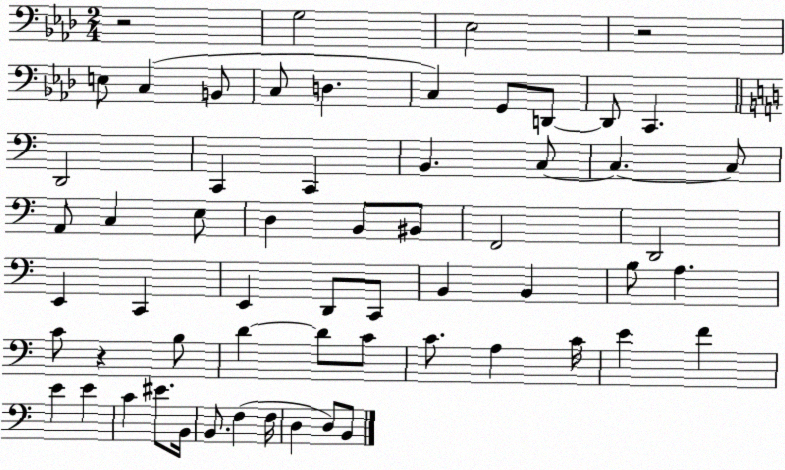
X:1
T:
M:2/4
L:1/8
K:Ab clef=bass
z4 | G,4 | E,4 | z4 |
=E, (C,2 =B,, | C, =D,3 | C,2) G,, =D,,- | =D,, C,,3 ||
K:C clef=bass
D,,4 | C,,2 C,,2 | B,,3 C,- | C,3- C, |
A,, C,2 E, | D,2 B,, ^B,, | F,,4 | D,,4 |
E,,2 C,,2 | E,,2 D,, C,, | B,,2 B,,2 | B, A,3 |
C z2 B, | D2- D C | C3/2 A,2 C/2 | E2 F2 |
E2 E2 | C2 ^E3/2 B,,/2 | B,,3/2 (F,2 F,/2 | D,2 D,) B,, |]